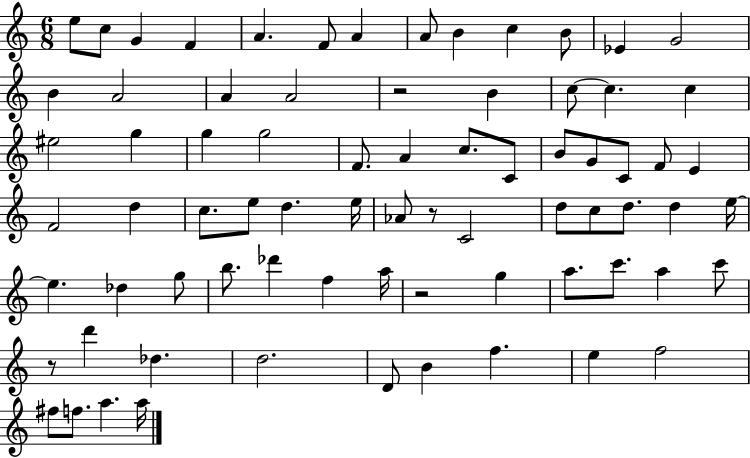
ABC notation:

X:1
T:
M:6/8
L:1/8
K:C
e c G2 F2 | A3 F A2 | A B2 c2 B | _E2 G4 |
B2 A4 | A2 A4 | z4 B2 | c- c3 c2 |
^e4 g2 | g2 g4 | F3/2 A2 c3/2 C | B G C F E2 |
F4 d2 | c3/2 e d3 e/2 | _A z C4 | d c d3/2 d2 e/2- |
e3 _d2 g | b3/2 _d'2 f2 a/2 | z4 g2 | a3/2 c'3/2 a2 c' |
z d'2 _d3 | d6 | D B2 f3 | e2 f4 |
^f =f3/2 a3 a/2 |]